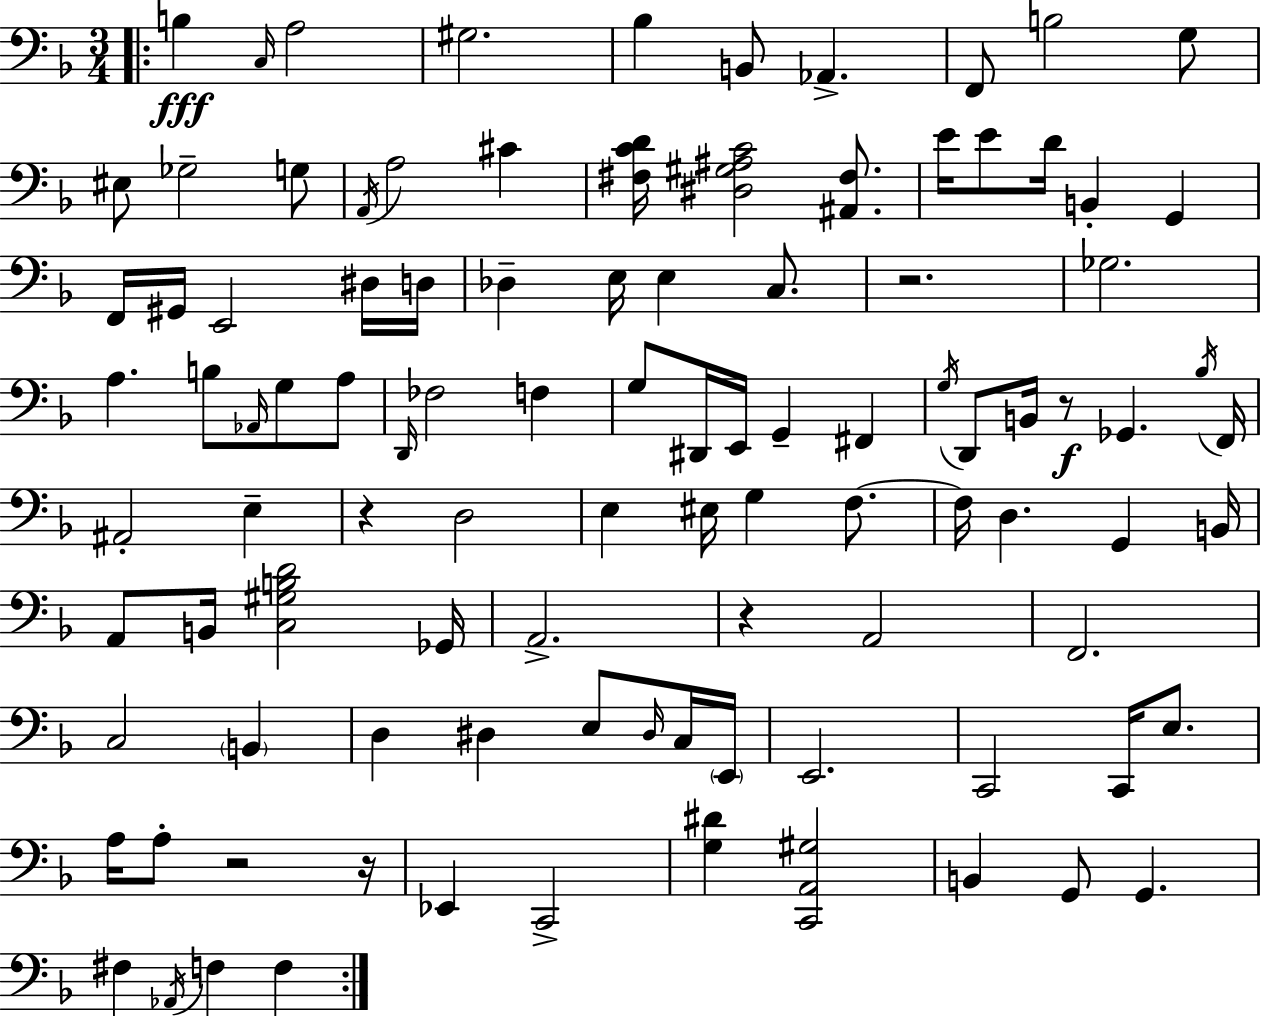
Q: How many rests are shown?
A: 6